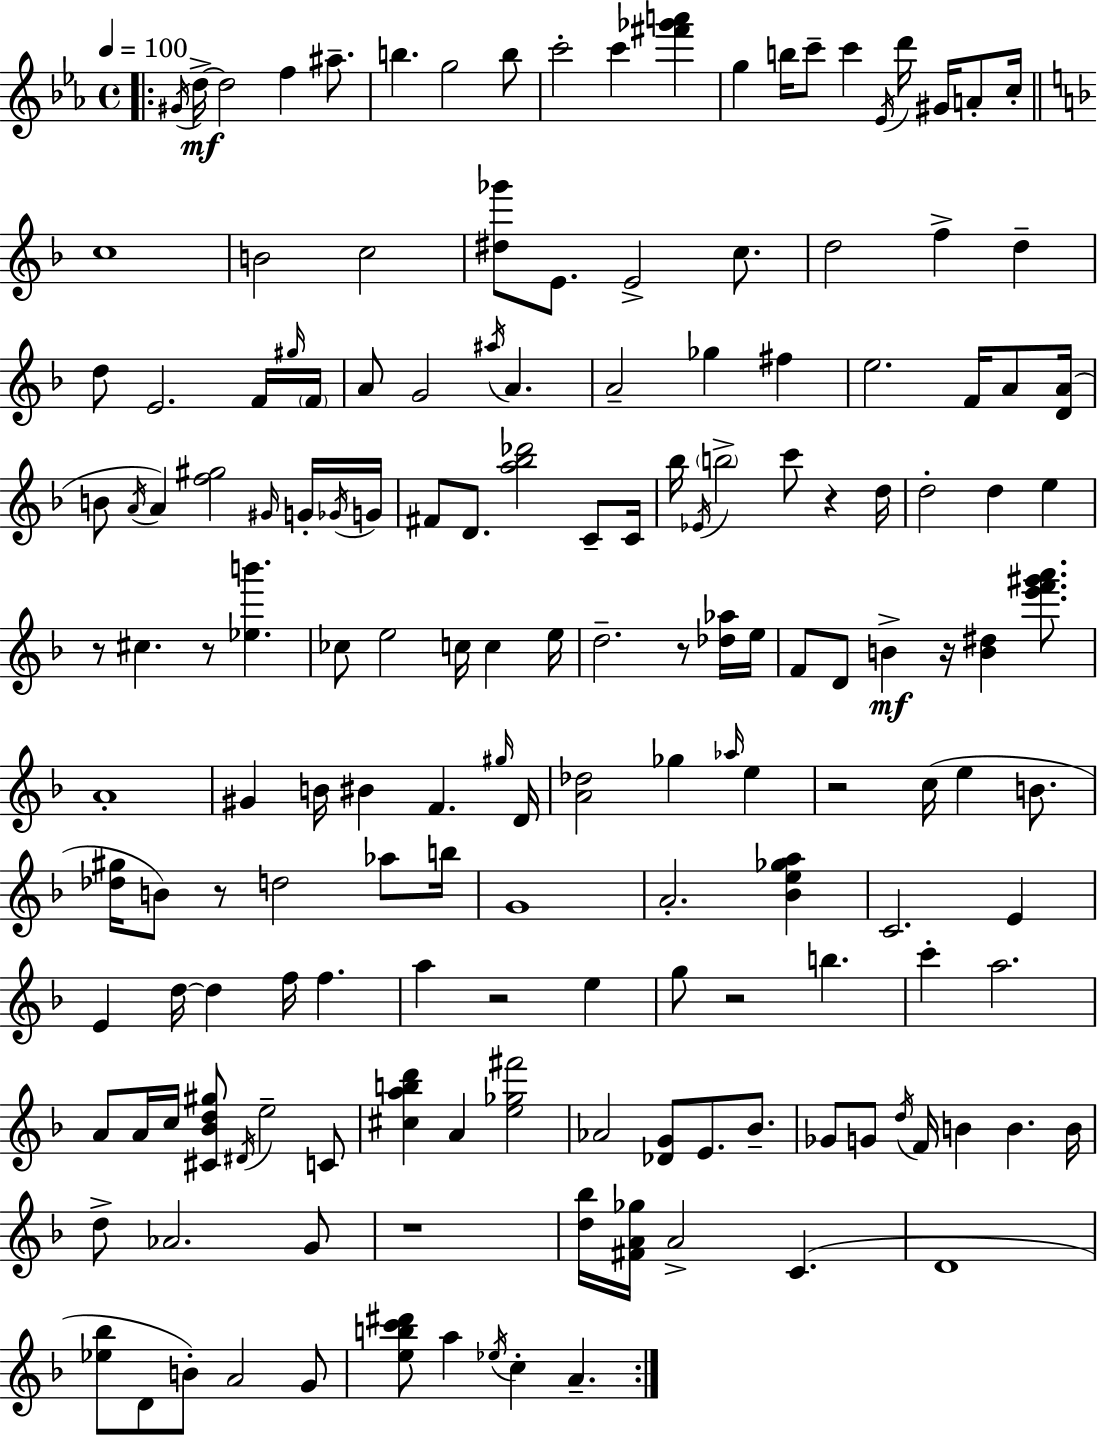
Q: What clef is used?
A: treble